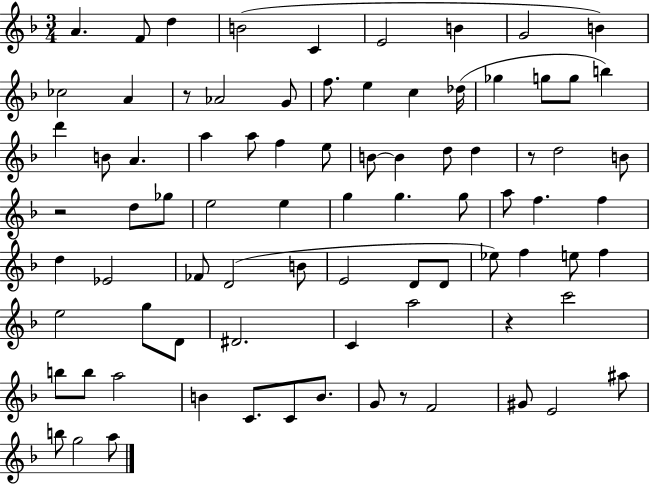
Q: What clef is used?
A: treble